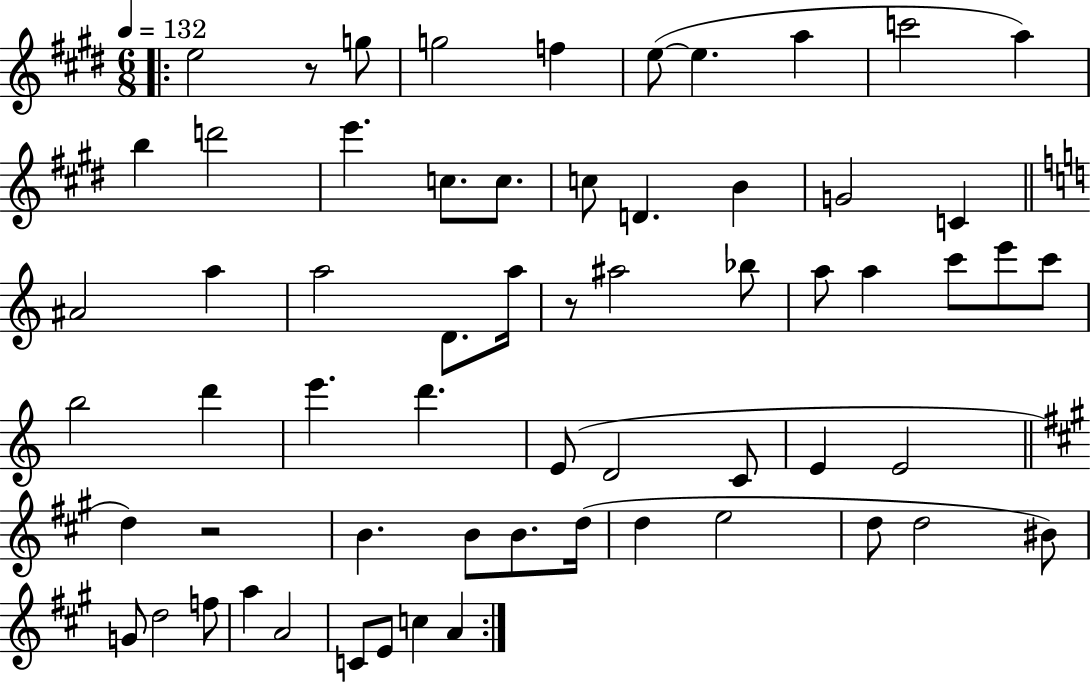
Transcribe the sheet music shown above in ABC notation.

X:1
T:
M:6/8
L:1/8
Q:1/4=132
K:E
|: e4 z =g | =g4 =f2 | (e- e3 a2 | =c'4 a2) |
b2 =d'4 | e'3 =c3/2 =c3/2 | =c =D3 B2 | =G4 =C2 ||
K:C
^A4 =a2 | a4 D3/2 a/2 | z ^a4 _b | a a2 c' e' c' |
b4 d'2 | e'3 d'3 | (E D4 C | E2 E4 ||
K:A
d2) z4 | B3 B B3/2 (d/2 | d2 e4 | d d4 ^B) |
=G d4 =f | a2 A4 | =C E =c2 A2 :|